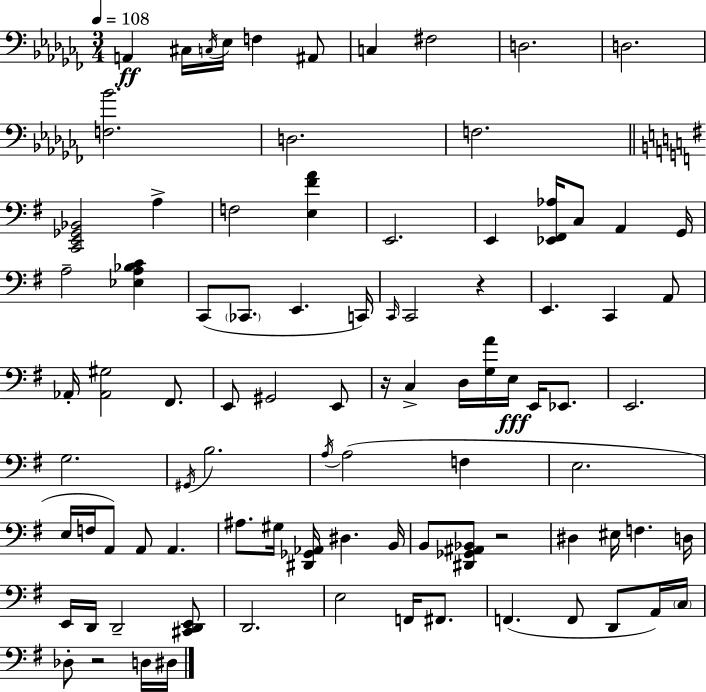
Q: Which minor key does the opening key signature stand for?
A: Ab minor